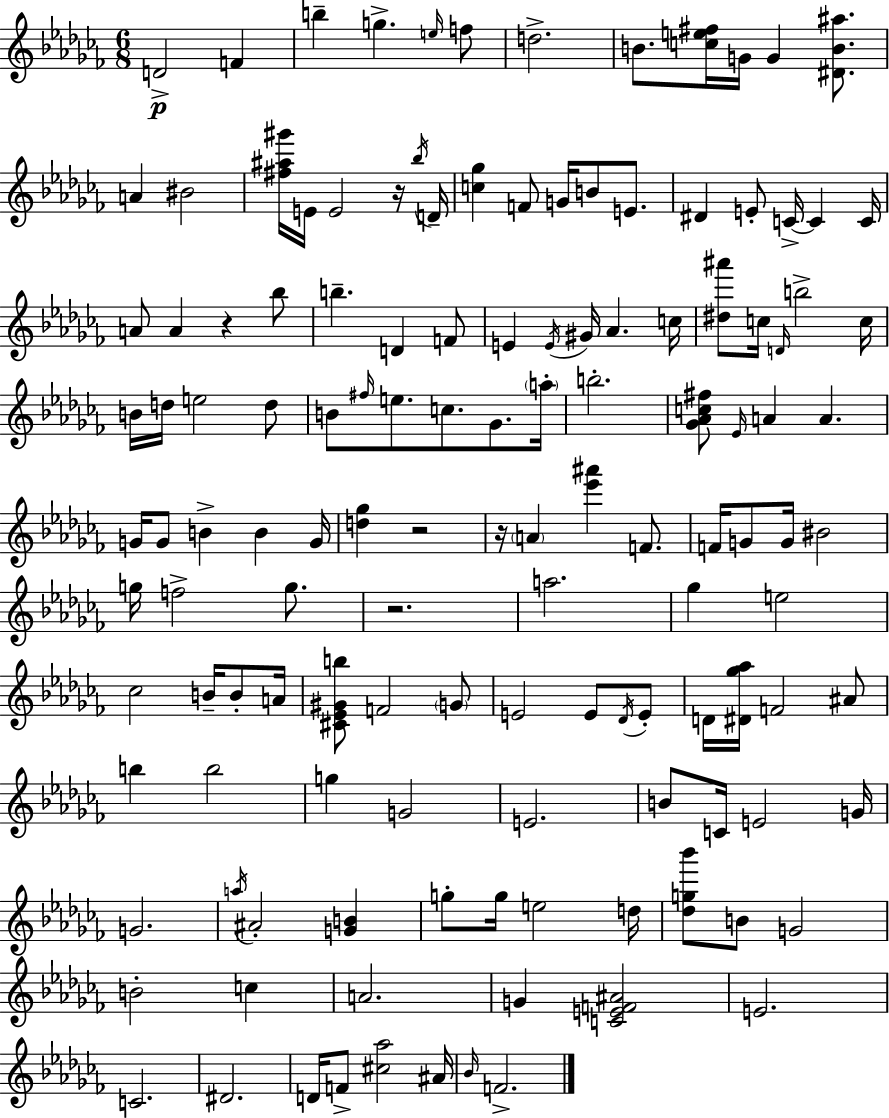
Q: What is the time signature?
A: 6/8